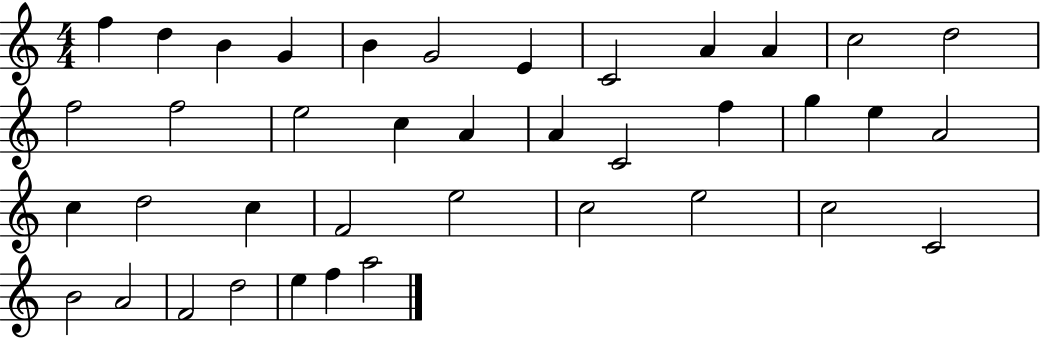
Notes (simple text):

F5/q D5/q B4/q G4/q B4/q G4/h E4/q C4/h A4/q A4/q C5/h D5/h F5/h F5/h E5/h C5/q A4/q A4/q C4/h F5/q G5/q E5/q A4/h C5/q D5/h C5/q F4/h E5/h C5/h E5/h C5/h C4/h B4/h A4/h F4/h D5/h E5/q F5/q A5/h